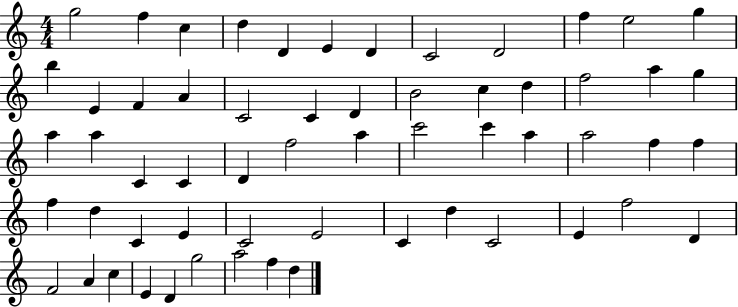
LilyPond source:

{
  \clef treble
  \numericTimeSignature
  \time 4/4
  \key c \major
  g''2 f''4 c''4 | d''4 d'4 e'4 d'4 | c'2 d'2 | f''4 e''2 g''4 | \break b''4 e'4 f'4 a'4 | c'2 c'4 d'4 | b'2 c''4 d''4 | f''2 a''4 g''4 | \break a''4 a''4 c'4 c'4 | d'4 f''2 a''4 | c'''2 c'''4 a''4 | a''2 f''4 f''4 | \break f''4 d''4 c'4 e'4 | c'2 e'2 | c'4 d''4 c'2 | e'4 f''2 d'4 | \break f'2 a'4 c''4 | e'4 d'4 g''2 | a''2 f''4 d''4 | \bar "|."
}